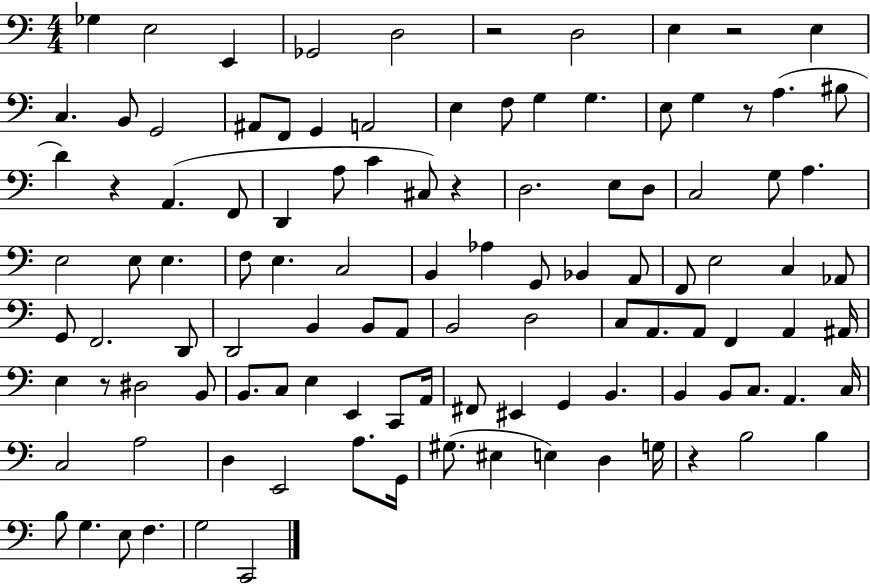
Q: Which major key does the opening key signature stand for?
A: C major